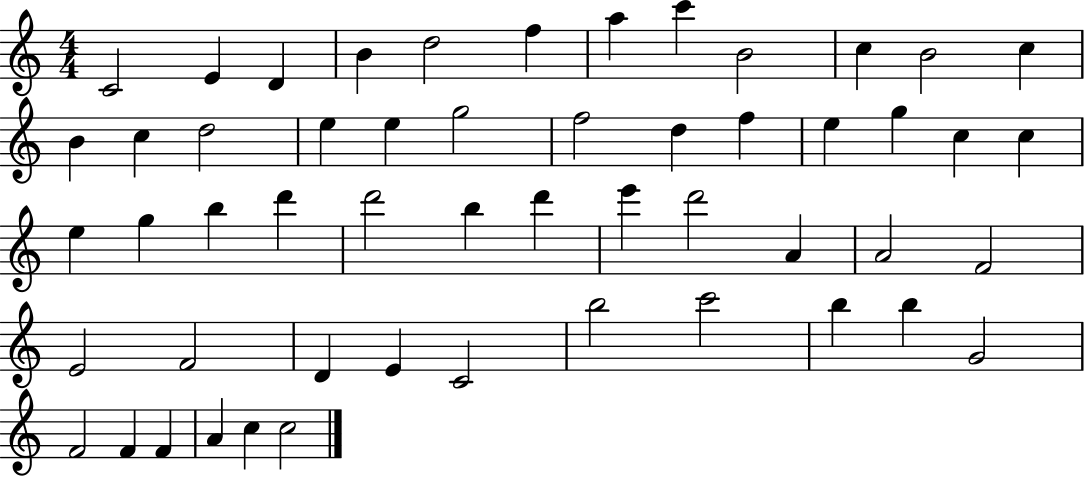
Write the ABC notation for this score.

X:1
T:
M:4/4
L:1/8
K:C
C4 E2 D2 | B2 d4 f2 | a2 c'2 B4 | c2 B4 c2 |
B2 c2 d4 | e2 e2 g4 | f4 d2 f2 | e2 g2 c2 c2 |
e2 g2 b2 d'2 | d'4 b2 d'2 | e'2 d'4 A2 | A4 F4 |
E4 F4 | D2 E2 C4 | b4 c'4 | b2 b2 G4 |
F4 F2 F2 | A2 c2 c4 |]